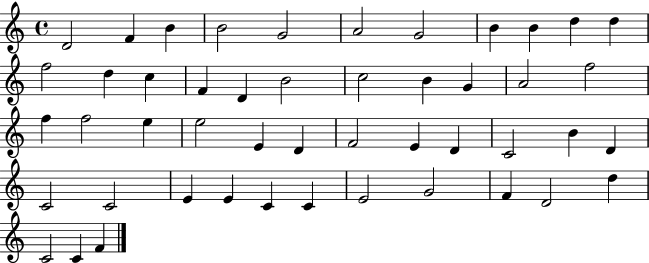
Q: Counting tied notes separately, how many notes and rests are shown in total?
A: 48